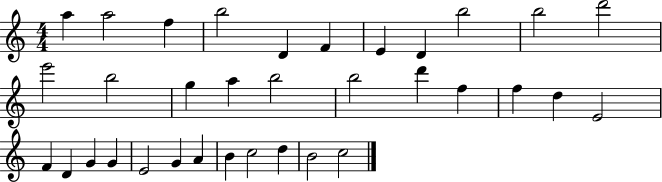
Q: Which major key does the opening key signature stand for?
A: C major